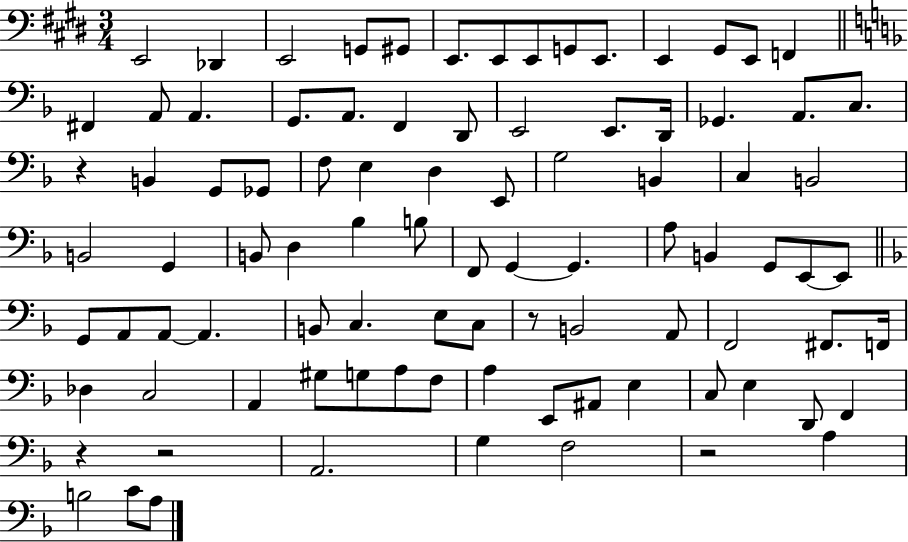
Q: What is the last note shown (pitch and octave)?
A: A3